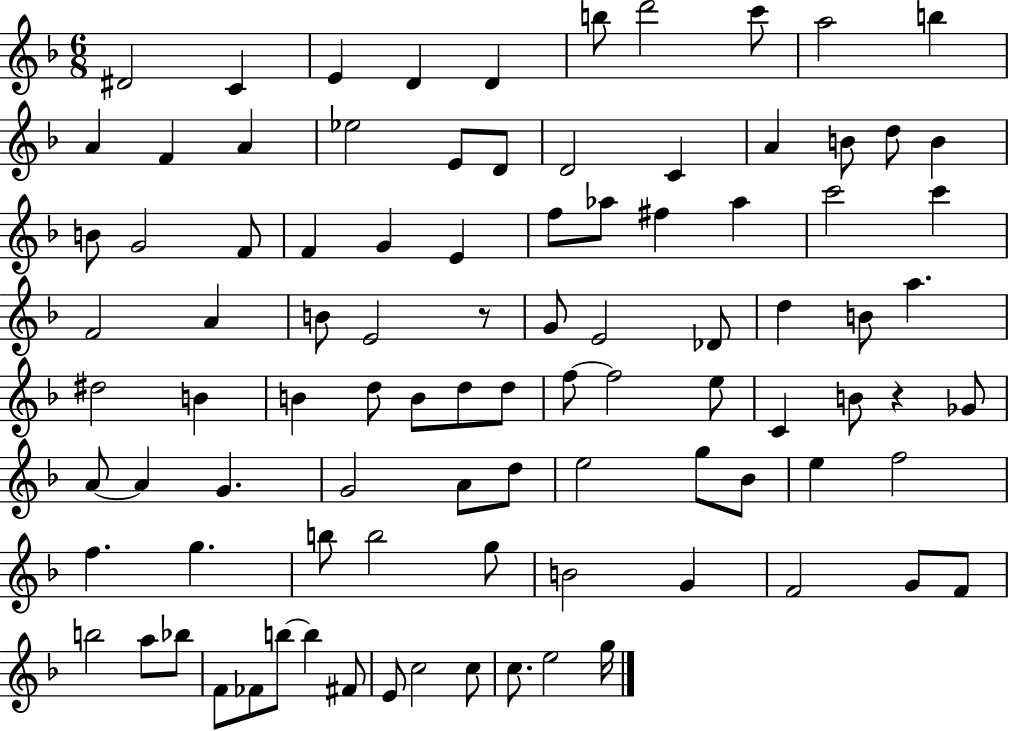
{
  \clef treble
  \numericTimeSignature
  \time 6/8
  \key f \major
  dis'2 c'4 | e'4 d'4 d'4 | b''8 d'''2 c'''8 | a''2 b''4 | \break a'4 f'4 a'4 | ees''2 e'8 d'8 | d'2 c'4 | a'4 b'8 d''8 b'4 | \break b'8 g'2 f'8 | f'4 g'4 e'4 | f''8 aes''8 fis''4 aes''4 | c'''2 c'''4 | \break f'2 a'4 | b'8 e'2 r8 | g'8 e'2 des'8 | d''4 b'8 a''4. | \break dis''2 b'4 | b'4 d''8 b'8 d''8 d''8 | f''8~ f''2 e''8 | c'4 b'8 r4 ges'8 | \break a'8~ a'4 g'4. | g'2 a'8 d''8 | e''2 g''8 bes'8 | e''4 f''2 | \break f''4. g''4. | b''8 b''2 g''8 | b'2 g'4 | f'2 g'8 f'8 | \break b''2 a''8 bes''8 | f'8 fes'8 b''8~ b''4 fis'8 | e'8 c''2 c''8 | c''8. e''2 g''16 | \break \bar "|."
}